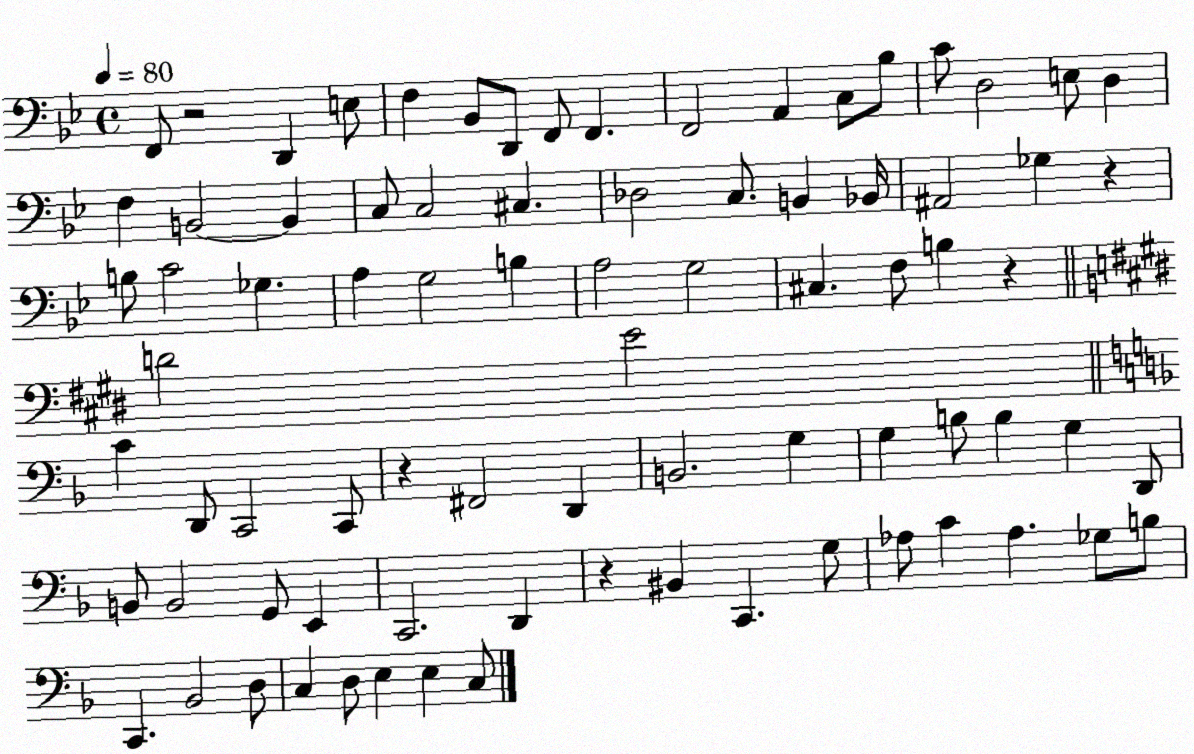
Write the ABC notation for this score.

X:1
T:
M:C
L:1/8
Q:1/4=80
K:Bb clef=bass
F,, z4 D,,2 =E, | F,2 B,, D,, F,, F,,3 | F,,4 A,,2 C, B, | C D,4 =E, D,2 |
F,2 =B,,4- =B,,2 | C, C,4 ^C,3 | _D,4 C,3/2 =B,,2 _B,,/2 | ^A,,4 _G,2 z2 |
=B, C4 _G,3 | A,2 G,4 =B,2 | A,4 G,4 | ^C,3 F, =B,2 z2 ||
K:E clef=bass
=D4 E4 ||
K:Dm clef=bass
C2 D,, C,,4 C,, | z2 ^F,,4 D,,2 | =B,,6 G,2 | G,2 =B, =B,2 G,2 D,, |
=B,, =B,,4 G,, E,,2 | C,,6 D,,2 | z2 ^B,,2 C,,3 G, | _A, C2 _A,3 _G, =B, |
C,,3 B,,4 D, | C,2 D, E,2 E,2 C, |]